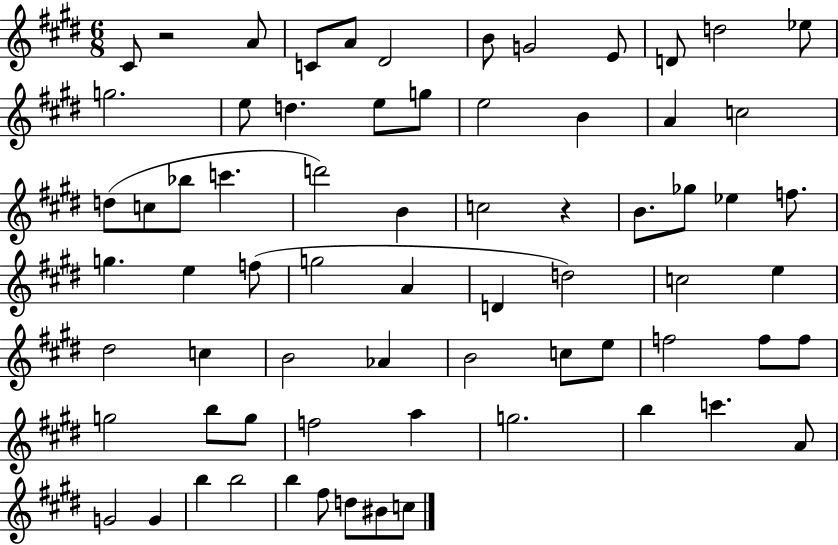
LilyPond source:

{
  \clef treble
  \numericTimeSignature
  \time 6/8
  \key e \major
  cis'8 r2 a'8 | c'8 a'8 dis'2 | b'8 g'2 e'8 | d'8 d''2 ees''8 | \break g''2. | e''8 d''4. e''8 g''8 | e''2 b'4 | a'4 c''2 | \break d''8( c''8 bes''8 c'''4. | d'''2) b'4 | c''2 r4 | b'8. ges''8 ees''4 f''8. | \break g''4. e''4 f''8( | g''2 a'4 | d'4 d''2) | c''2 e''4 | \break dis''2 c''4 | b'2 aes'4 | b'2 c''8 e''8 | f''2 f''8 f''8 | \break g''2 b''8 g''8 | f''2 a''4 | g''2. | b''4 c'''4. a'8 | \break g'2 g'4 | b''4 b''2 | b''4 fis''8 d''8 bis'8 c''8 | \bar "|."
}